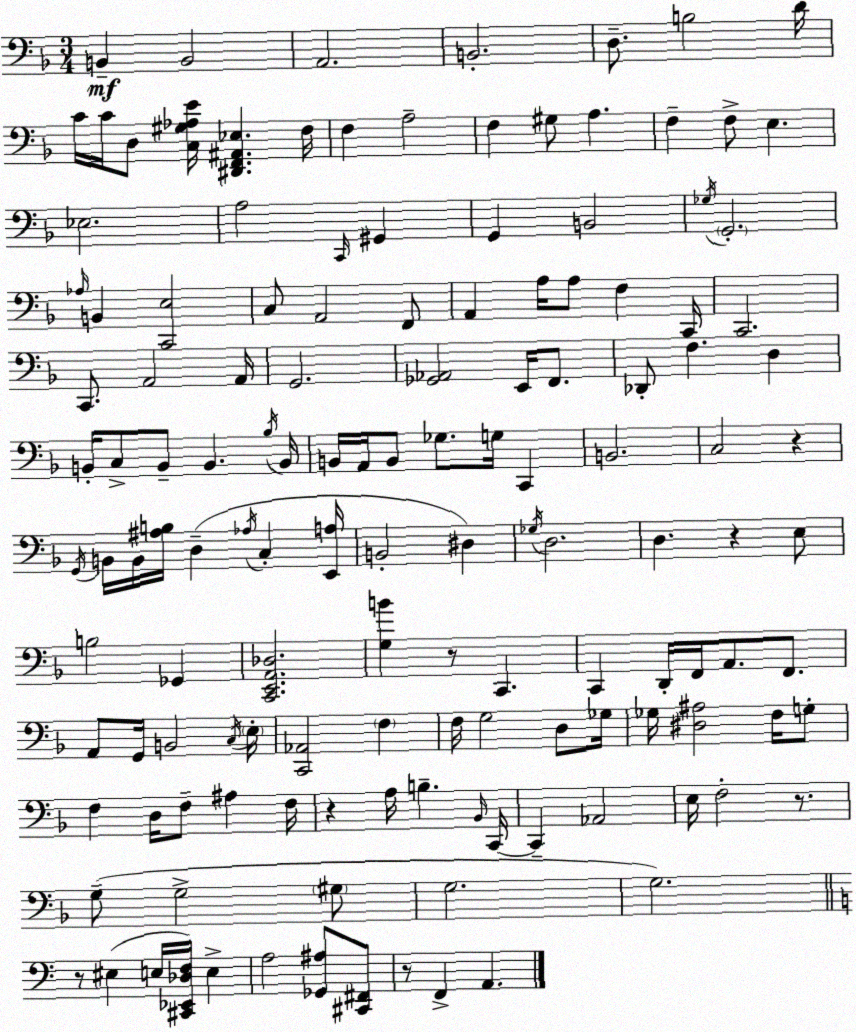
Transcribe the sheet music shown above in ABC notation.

X:1
T:
M:3/4
L:1/8
K:Dm clef=bass
!mf!!tenuto!=B,,2 =B,,4 | A,,6 | .=B,,6 | !tenuto!D,3/2 =B,4 D/2 |
C/2 C/2 D, [C,^G,_A,E]/2 [^D,,F,,^A,,_E,]3 F,/2 | F,2 !tenuto!A,4 | F,2 ^G, A,3 | !tenuto!F,2 !accent!F, E,3 |
_E,6 | A,4 {C,,/2} ^G,,2 | G,,2 =B,,4 | {/_G,/2} .=G,,6 |
{_A,/2} =B,,2 [C,,E,]4 | C, A,,4 F,, | A,,2 A,/2 A, F,2 C,,/2 | C,,6 |
C,,3/2 A,,4 A,,/2 | G,,6 | [_G,,_A,,]4 E,,/2 F,,3/2 | ._D,, F,3 =D,2 |
.=B,,/2 !accent!C, !tenuto!=B,, =B,,3 {/_B,/2} =B,,/2 | =B,,/2 A,,/2 =B,, _G,3/2 =G,/2 C,,2 | =B,,6 | C,4 z2 |
{/G,,/2} =B,,/2 =B,,/2 [^A,=B,]/2 (!tenuto!D,2 {/_A,/2} .C,2 [E,,=A,]/2 | .=B,,4 ^D,2) | {/_G,/2} D,6 | D,3 z2 E, |
=B,4 _G,,2 | [C,,E,,A,,_D,]6 | [G,=B]2 z C,,3 | C,,2 .D,,/2 F,,/2 A,,3/2 F,,3/2 |
A,, G,,/2 =B,,4 {/C,/2} .E,/2 | [C,,_A,,]4 F,2 | F,/2 G,4 D, _G,/2 | _G,/2 [^D,^A,]4 F,/2 .=G, |
F,2 D,/2 !tenuto!F, ^A,2 F,/2 | z2 A,/2 !tenuto!=B,3 {_B,,/2} C,,/2- | !tenuto!C,,2 _A,,4 | E,/2 .F,4 z3/2 |
(!tenuto!G, !accent!G,4 ^G, | G,6 | G,6) ||
K:C clef=bass
z (^E,2 =E,/2 [^C,,_E,,_D,F,]/2) !accent!=E,2 | A,4 [_G,,^A,] [^C,,^F,,] | z !accent!F,,2 A,,3 |]